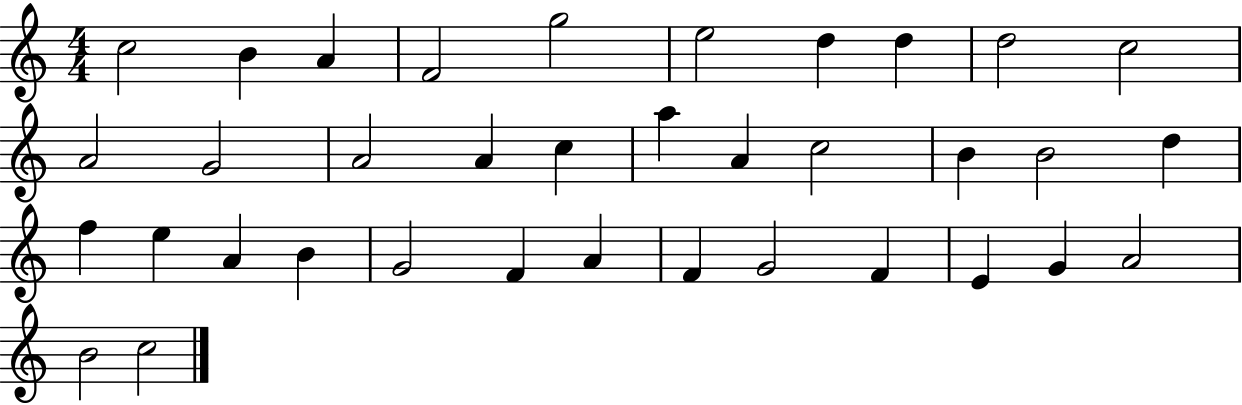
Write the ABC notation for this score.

X:1
T:
M:4/4
L:1/8
K:C
c4 B2 A2 | F4 g4 | e4 d2 d2 | d4 c4 |
A4 G4 | A4 A2 c2 | a2 A2 c4 | B2 B4 d2 |
f2 e2 A2 B2 | G4 F2 A2 | F2 G4 F2 | E2 G2 A4 |
B4 c4 |]